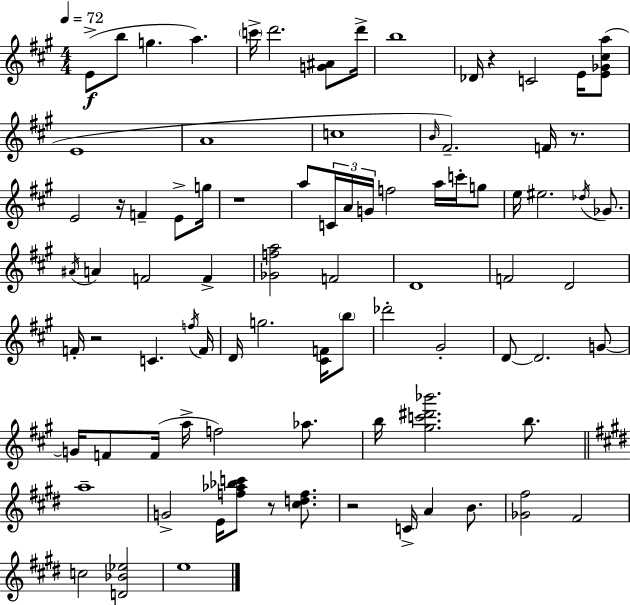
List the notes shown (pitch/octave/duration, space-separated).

E4/e B5/e G5/q. A5/q. C6/s D6/h. [G4,A#4]/e D6/s B5/w Db4/s R/q C4/h E4/s [E4,Gb4,C#5,A5]/e E4/w A4/w C5/w {B4/s} F#4/h. F4/s R/e. E4/h R/s F4/q E4/e G5/s R/w A5/e 3(C4/s A4/s G4/s) F5/h A5/s C6/s G5/e E5/s E#5/h. {Db5/s} Gb4/e. {A#4/s} A4/q F4/h F4/q [Gb4,F5,A5]/h F4/h D4/w F4/h D4/h F4/s R/h C4/q. {F5/s} F4/s D4/s G5/h. [C#4,F4]/s B5/e Db6/h G#4/h D4/e D4/h. G4/e G4/s F4/e F4/s A5/s F5/h Ab5/e. B5/s [G#5,C6,D#6,Bb6]/h. B5/e. A5/w G4/h E4/s [F5,Ab5,Bb5,C6]/e R/e [C#5,D5,F5]/e. R/h C4/s A4/q B4/e. [Gb4,F#5]/h F#4/h C5/h [D4,Bb4,Eb5]/h E5/w